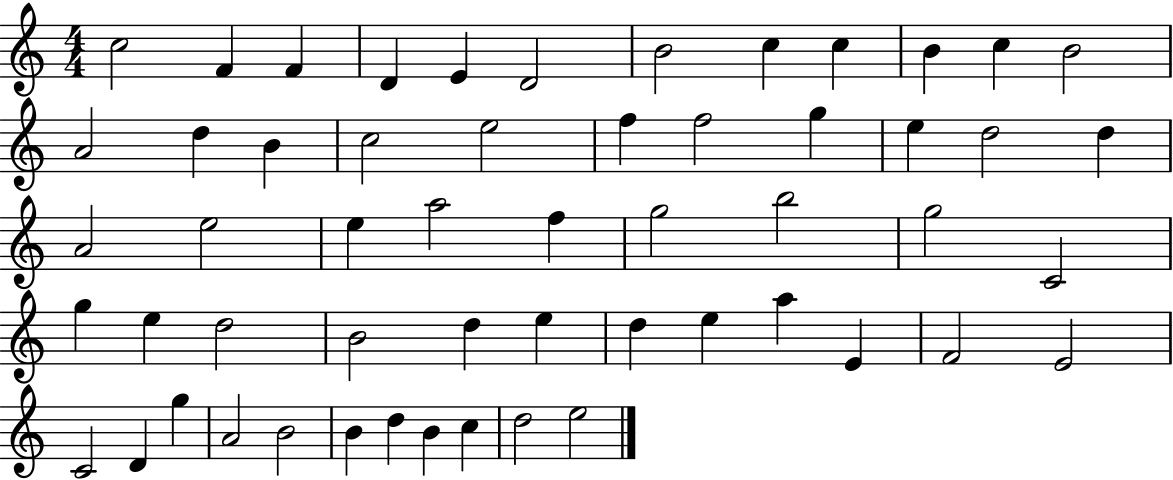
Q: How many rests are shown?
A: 0